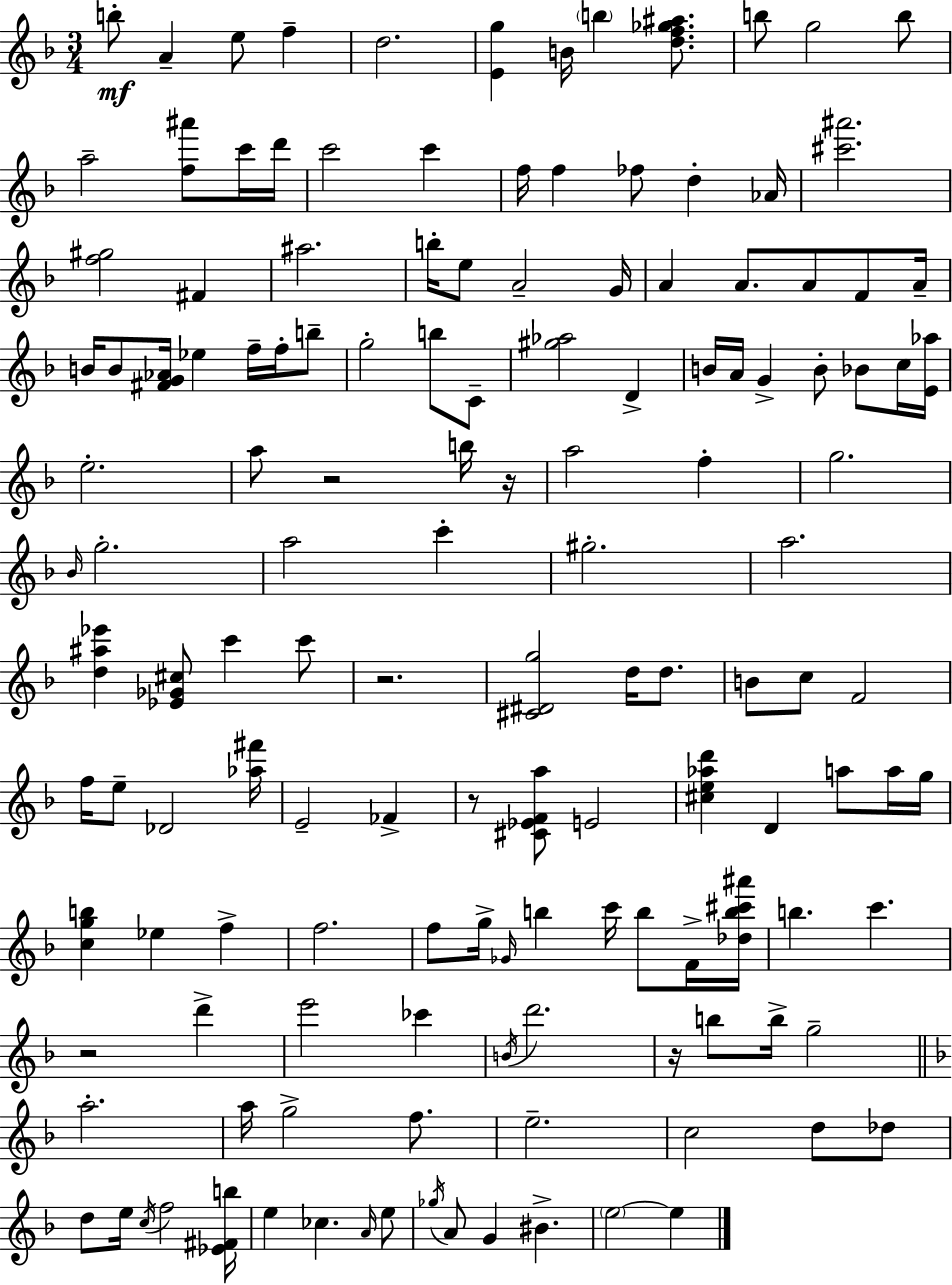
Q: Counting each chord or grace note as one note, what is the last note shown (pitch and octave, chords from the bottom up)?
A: E5